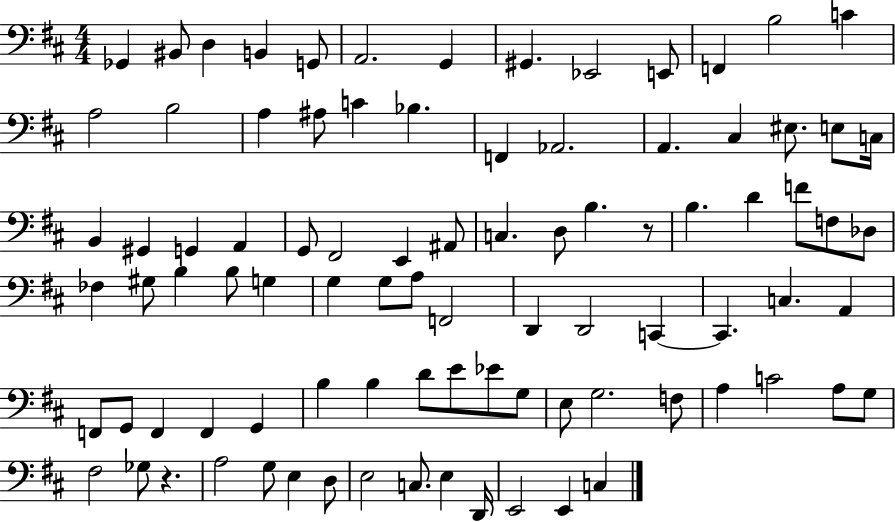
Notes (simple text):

Gb2/q B#2/e D3/q B2/q G2/e A2/h. G2/q G#2/q. Eb2/h E2/e F2/q B3/h C4/q A3/h B3/h A3/q A#3/e C4/q Bb3/q. F2/q Ab2/h. A2/q. C#3/q E#3/e. E3/e C3/s B2/q G#2/q G2/q A2/q G2/e F#2/h E2/q A#2/e C3/q. D3/e B3/q. R/e B3/q. D4/q F4/e F3/e Db3/e Fb3/q G#3/e B3/q B3/e G3/q G3/q G3/e A3/e F2/h D2/q D2/h C2/q C2/q. C3/q. A2/q F2/e G2/e F2/q F2/q G2/q B3/q B3/q D4/e E4/e Eb4/e G3/e E3/e G3/h. F3/e A3/q C4/h A3/e G3/e F#3/h Gb3/e R/q. A3/h G3/e E3/q D3/e E3/h C3/e. E3/q D2/s E2/h E2/q C3/q